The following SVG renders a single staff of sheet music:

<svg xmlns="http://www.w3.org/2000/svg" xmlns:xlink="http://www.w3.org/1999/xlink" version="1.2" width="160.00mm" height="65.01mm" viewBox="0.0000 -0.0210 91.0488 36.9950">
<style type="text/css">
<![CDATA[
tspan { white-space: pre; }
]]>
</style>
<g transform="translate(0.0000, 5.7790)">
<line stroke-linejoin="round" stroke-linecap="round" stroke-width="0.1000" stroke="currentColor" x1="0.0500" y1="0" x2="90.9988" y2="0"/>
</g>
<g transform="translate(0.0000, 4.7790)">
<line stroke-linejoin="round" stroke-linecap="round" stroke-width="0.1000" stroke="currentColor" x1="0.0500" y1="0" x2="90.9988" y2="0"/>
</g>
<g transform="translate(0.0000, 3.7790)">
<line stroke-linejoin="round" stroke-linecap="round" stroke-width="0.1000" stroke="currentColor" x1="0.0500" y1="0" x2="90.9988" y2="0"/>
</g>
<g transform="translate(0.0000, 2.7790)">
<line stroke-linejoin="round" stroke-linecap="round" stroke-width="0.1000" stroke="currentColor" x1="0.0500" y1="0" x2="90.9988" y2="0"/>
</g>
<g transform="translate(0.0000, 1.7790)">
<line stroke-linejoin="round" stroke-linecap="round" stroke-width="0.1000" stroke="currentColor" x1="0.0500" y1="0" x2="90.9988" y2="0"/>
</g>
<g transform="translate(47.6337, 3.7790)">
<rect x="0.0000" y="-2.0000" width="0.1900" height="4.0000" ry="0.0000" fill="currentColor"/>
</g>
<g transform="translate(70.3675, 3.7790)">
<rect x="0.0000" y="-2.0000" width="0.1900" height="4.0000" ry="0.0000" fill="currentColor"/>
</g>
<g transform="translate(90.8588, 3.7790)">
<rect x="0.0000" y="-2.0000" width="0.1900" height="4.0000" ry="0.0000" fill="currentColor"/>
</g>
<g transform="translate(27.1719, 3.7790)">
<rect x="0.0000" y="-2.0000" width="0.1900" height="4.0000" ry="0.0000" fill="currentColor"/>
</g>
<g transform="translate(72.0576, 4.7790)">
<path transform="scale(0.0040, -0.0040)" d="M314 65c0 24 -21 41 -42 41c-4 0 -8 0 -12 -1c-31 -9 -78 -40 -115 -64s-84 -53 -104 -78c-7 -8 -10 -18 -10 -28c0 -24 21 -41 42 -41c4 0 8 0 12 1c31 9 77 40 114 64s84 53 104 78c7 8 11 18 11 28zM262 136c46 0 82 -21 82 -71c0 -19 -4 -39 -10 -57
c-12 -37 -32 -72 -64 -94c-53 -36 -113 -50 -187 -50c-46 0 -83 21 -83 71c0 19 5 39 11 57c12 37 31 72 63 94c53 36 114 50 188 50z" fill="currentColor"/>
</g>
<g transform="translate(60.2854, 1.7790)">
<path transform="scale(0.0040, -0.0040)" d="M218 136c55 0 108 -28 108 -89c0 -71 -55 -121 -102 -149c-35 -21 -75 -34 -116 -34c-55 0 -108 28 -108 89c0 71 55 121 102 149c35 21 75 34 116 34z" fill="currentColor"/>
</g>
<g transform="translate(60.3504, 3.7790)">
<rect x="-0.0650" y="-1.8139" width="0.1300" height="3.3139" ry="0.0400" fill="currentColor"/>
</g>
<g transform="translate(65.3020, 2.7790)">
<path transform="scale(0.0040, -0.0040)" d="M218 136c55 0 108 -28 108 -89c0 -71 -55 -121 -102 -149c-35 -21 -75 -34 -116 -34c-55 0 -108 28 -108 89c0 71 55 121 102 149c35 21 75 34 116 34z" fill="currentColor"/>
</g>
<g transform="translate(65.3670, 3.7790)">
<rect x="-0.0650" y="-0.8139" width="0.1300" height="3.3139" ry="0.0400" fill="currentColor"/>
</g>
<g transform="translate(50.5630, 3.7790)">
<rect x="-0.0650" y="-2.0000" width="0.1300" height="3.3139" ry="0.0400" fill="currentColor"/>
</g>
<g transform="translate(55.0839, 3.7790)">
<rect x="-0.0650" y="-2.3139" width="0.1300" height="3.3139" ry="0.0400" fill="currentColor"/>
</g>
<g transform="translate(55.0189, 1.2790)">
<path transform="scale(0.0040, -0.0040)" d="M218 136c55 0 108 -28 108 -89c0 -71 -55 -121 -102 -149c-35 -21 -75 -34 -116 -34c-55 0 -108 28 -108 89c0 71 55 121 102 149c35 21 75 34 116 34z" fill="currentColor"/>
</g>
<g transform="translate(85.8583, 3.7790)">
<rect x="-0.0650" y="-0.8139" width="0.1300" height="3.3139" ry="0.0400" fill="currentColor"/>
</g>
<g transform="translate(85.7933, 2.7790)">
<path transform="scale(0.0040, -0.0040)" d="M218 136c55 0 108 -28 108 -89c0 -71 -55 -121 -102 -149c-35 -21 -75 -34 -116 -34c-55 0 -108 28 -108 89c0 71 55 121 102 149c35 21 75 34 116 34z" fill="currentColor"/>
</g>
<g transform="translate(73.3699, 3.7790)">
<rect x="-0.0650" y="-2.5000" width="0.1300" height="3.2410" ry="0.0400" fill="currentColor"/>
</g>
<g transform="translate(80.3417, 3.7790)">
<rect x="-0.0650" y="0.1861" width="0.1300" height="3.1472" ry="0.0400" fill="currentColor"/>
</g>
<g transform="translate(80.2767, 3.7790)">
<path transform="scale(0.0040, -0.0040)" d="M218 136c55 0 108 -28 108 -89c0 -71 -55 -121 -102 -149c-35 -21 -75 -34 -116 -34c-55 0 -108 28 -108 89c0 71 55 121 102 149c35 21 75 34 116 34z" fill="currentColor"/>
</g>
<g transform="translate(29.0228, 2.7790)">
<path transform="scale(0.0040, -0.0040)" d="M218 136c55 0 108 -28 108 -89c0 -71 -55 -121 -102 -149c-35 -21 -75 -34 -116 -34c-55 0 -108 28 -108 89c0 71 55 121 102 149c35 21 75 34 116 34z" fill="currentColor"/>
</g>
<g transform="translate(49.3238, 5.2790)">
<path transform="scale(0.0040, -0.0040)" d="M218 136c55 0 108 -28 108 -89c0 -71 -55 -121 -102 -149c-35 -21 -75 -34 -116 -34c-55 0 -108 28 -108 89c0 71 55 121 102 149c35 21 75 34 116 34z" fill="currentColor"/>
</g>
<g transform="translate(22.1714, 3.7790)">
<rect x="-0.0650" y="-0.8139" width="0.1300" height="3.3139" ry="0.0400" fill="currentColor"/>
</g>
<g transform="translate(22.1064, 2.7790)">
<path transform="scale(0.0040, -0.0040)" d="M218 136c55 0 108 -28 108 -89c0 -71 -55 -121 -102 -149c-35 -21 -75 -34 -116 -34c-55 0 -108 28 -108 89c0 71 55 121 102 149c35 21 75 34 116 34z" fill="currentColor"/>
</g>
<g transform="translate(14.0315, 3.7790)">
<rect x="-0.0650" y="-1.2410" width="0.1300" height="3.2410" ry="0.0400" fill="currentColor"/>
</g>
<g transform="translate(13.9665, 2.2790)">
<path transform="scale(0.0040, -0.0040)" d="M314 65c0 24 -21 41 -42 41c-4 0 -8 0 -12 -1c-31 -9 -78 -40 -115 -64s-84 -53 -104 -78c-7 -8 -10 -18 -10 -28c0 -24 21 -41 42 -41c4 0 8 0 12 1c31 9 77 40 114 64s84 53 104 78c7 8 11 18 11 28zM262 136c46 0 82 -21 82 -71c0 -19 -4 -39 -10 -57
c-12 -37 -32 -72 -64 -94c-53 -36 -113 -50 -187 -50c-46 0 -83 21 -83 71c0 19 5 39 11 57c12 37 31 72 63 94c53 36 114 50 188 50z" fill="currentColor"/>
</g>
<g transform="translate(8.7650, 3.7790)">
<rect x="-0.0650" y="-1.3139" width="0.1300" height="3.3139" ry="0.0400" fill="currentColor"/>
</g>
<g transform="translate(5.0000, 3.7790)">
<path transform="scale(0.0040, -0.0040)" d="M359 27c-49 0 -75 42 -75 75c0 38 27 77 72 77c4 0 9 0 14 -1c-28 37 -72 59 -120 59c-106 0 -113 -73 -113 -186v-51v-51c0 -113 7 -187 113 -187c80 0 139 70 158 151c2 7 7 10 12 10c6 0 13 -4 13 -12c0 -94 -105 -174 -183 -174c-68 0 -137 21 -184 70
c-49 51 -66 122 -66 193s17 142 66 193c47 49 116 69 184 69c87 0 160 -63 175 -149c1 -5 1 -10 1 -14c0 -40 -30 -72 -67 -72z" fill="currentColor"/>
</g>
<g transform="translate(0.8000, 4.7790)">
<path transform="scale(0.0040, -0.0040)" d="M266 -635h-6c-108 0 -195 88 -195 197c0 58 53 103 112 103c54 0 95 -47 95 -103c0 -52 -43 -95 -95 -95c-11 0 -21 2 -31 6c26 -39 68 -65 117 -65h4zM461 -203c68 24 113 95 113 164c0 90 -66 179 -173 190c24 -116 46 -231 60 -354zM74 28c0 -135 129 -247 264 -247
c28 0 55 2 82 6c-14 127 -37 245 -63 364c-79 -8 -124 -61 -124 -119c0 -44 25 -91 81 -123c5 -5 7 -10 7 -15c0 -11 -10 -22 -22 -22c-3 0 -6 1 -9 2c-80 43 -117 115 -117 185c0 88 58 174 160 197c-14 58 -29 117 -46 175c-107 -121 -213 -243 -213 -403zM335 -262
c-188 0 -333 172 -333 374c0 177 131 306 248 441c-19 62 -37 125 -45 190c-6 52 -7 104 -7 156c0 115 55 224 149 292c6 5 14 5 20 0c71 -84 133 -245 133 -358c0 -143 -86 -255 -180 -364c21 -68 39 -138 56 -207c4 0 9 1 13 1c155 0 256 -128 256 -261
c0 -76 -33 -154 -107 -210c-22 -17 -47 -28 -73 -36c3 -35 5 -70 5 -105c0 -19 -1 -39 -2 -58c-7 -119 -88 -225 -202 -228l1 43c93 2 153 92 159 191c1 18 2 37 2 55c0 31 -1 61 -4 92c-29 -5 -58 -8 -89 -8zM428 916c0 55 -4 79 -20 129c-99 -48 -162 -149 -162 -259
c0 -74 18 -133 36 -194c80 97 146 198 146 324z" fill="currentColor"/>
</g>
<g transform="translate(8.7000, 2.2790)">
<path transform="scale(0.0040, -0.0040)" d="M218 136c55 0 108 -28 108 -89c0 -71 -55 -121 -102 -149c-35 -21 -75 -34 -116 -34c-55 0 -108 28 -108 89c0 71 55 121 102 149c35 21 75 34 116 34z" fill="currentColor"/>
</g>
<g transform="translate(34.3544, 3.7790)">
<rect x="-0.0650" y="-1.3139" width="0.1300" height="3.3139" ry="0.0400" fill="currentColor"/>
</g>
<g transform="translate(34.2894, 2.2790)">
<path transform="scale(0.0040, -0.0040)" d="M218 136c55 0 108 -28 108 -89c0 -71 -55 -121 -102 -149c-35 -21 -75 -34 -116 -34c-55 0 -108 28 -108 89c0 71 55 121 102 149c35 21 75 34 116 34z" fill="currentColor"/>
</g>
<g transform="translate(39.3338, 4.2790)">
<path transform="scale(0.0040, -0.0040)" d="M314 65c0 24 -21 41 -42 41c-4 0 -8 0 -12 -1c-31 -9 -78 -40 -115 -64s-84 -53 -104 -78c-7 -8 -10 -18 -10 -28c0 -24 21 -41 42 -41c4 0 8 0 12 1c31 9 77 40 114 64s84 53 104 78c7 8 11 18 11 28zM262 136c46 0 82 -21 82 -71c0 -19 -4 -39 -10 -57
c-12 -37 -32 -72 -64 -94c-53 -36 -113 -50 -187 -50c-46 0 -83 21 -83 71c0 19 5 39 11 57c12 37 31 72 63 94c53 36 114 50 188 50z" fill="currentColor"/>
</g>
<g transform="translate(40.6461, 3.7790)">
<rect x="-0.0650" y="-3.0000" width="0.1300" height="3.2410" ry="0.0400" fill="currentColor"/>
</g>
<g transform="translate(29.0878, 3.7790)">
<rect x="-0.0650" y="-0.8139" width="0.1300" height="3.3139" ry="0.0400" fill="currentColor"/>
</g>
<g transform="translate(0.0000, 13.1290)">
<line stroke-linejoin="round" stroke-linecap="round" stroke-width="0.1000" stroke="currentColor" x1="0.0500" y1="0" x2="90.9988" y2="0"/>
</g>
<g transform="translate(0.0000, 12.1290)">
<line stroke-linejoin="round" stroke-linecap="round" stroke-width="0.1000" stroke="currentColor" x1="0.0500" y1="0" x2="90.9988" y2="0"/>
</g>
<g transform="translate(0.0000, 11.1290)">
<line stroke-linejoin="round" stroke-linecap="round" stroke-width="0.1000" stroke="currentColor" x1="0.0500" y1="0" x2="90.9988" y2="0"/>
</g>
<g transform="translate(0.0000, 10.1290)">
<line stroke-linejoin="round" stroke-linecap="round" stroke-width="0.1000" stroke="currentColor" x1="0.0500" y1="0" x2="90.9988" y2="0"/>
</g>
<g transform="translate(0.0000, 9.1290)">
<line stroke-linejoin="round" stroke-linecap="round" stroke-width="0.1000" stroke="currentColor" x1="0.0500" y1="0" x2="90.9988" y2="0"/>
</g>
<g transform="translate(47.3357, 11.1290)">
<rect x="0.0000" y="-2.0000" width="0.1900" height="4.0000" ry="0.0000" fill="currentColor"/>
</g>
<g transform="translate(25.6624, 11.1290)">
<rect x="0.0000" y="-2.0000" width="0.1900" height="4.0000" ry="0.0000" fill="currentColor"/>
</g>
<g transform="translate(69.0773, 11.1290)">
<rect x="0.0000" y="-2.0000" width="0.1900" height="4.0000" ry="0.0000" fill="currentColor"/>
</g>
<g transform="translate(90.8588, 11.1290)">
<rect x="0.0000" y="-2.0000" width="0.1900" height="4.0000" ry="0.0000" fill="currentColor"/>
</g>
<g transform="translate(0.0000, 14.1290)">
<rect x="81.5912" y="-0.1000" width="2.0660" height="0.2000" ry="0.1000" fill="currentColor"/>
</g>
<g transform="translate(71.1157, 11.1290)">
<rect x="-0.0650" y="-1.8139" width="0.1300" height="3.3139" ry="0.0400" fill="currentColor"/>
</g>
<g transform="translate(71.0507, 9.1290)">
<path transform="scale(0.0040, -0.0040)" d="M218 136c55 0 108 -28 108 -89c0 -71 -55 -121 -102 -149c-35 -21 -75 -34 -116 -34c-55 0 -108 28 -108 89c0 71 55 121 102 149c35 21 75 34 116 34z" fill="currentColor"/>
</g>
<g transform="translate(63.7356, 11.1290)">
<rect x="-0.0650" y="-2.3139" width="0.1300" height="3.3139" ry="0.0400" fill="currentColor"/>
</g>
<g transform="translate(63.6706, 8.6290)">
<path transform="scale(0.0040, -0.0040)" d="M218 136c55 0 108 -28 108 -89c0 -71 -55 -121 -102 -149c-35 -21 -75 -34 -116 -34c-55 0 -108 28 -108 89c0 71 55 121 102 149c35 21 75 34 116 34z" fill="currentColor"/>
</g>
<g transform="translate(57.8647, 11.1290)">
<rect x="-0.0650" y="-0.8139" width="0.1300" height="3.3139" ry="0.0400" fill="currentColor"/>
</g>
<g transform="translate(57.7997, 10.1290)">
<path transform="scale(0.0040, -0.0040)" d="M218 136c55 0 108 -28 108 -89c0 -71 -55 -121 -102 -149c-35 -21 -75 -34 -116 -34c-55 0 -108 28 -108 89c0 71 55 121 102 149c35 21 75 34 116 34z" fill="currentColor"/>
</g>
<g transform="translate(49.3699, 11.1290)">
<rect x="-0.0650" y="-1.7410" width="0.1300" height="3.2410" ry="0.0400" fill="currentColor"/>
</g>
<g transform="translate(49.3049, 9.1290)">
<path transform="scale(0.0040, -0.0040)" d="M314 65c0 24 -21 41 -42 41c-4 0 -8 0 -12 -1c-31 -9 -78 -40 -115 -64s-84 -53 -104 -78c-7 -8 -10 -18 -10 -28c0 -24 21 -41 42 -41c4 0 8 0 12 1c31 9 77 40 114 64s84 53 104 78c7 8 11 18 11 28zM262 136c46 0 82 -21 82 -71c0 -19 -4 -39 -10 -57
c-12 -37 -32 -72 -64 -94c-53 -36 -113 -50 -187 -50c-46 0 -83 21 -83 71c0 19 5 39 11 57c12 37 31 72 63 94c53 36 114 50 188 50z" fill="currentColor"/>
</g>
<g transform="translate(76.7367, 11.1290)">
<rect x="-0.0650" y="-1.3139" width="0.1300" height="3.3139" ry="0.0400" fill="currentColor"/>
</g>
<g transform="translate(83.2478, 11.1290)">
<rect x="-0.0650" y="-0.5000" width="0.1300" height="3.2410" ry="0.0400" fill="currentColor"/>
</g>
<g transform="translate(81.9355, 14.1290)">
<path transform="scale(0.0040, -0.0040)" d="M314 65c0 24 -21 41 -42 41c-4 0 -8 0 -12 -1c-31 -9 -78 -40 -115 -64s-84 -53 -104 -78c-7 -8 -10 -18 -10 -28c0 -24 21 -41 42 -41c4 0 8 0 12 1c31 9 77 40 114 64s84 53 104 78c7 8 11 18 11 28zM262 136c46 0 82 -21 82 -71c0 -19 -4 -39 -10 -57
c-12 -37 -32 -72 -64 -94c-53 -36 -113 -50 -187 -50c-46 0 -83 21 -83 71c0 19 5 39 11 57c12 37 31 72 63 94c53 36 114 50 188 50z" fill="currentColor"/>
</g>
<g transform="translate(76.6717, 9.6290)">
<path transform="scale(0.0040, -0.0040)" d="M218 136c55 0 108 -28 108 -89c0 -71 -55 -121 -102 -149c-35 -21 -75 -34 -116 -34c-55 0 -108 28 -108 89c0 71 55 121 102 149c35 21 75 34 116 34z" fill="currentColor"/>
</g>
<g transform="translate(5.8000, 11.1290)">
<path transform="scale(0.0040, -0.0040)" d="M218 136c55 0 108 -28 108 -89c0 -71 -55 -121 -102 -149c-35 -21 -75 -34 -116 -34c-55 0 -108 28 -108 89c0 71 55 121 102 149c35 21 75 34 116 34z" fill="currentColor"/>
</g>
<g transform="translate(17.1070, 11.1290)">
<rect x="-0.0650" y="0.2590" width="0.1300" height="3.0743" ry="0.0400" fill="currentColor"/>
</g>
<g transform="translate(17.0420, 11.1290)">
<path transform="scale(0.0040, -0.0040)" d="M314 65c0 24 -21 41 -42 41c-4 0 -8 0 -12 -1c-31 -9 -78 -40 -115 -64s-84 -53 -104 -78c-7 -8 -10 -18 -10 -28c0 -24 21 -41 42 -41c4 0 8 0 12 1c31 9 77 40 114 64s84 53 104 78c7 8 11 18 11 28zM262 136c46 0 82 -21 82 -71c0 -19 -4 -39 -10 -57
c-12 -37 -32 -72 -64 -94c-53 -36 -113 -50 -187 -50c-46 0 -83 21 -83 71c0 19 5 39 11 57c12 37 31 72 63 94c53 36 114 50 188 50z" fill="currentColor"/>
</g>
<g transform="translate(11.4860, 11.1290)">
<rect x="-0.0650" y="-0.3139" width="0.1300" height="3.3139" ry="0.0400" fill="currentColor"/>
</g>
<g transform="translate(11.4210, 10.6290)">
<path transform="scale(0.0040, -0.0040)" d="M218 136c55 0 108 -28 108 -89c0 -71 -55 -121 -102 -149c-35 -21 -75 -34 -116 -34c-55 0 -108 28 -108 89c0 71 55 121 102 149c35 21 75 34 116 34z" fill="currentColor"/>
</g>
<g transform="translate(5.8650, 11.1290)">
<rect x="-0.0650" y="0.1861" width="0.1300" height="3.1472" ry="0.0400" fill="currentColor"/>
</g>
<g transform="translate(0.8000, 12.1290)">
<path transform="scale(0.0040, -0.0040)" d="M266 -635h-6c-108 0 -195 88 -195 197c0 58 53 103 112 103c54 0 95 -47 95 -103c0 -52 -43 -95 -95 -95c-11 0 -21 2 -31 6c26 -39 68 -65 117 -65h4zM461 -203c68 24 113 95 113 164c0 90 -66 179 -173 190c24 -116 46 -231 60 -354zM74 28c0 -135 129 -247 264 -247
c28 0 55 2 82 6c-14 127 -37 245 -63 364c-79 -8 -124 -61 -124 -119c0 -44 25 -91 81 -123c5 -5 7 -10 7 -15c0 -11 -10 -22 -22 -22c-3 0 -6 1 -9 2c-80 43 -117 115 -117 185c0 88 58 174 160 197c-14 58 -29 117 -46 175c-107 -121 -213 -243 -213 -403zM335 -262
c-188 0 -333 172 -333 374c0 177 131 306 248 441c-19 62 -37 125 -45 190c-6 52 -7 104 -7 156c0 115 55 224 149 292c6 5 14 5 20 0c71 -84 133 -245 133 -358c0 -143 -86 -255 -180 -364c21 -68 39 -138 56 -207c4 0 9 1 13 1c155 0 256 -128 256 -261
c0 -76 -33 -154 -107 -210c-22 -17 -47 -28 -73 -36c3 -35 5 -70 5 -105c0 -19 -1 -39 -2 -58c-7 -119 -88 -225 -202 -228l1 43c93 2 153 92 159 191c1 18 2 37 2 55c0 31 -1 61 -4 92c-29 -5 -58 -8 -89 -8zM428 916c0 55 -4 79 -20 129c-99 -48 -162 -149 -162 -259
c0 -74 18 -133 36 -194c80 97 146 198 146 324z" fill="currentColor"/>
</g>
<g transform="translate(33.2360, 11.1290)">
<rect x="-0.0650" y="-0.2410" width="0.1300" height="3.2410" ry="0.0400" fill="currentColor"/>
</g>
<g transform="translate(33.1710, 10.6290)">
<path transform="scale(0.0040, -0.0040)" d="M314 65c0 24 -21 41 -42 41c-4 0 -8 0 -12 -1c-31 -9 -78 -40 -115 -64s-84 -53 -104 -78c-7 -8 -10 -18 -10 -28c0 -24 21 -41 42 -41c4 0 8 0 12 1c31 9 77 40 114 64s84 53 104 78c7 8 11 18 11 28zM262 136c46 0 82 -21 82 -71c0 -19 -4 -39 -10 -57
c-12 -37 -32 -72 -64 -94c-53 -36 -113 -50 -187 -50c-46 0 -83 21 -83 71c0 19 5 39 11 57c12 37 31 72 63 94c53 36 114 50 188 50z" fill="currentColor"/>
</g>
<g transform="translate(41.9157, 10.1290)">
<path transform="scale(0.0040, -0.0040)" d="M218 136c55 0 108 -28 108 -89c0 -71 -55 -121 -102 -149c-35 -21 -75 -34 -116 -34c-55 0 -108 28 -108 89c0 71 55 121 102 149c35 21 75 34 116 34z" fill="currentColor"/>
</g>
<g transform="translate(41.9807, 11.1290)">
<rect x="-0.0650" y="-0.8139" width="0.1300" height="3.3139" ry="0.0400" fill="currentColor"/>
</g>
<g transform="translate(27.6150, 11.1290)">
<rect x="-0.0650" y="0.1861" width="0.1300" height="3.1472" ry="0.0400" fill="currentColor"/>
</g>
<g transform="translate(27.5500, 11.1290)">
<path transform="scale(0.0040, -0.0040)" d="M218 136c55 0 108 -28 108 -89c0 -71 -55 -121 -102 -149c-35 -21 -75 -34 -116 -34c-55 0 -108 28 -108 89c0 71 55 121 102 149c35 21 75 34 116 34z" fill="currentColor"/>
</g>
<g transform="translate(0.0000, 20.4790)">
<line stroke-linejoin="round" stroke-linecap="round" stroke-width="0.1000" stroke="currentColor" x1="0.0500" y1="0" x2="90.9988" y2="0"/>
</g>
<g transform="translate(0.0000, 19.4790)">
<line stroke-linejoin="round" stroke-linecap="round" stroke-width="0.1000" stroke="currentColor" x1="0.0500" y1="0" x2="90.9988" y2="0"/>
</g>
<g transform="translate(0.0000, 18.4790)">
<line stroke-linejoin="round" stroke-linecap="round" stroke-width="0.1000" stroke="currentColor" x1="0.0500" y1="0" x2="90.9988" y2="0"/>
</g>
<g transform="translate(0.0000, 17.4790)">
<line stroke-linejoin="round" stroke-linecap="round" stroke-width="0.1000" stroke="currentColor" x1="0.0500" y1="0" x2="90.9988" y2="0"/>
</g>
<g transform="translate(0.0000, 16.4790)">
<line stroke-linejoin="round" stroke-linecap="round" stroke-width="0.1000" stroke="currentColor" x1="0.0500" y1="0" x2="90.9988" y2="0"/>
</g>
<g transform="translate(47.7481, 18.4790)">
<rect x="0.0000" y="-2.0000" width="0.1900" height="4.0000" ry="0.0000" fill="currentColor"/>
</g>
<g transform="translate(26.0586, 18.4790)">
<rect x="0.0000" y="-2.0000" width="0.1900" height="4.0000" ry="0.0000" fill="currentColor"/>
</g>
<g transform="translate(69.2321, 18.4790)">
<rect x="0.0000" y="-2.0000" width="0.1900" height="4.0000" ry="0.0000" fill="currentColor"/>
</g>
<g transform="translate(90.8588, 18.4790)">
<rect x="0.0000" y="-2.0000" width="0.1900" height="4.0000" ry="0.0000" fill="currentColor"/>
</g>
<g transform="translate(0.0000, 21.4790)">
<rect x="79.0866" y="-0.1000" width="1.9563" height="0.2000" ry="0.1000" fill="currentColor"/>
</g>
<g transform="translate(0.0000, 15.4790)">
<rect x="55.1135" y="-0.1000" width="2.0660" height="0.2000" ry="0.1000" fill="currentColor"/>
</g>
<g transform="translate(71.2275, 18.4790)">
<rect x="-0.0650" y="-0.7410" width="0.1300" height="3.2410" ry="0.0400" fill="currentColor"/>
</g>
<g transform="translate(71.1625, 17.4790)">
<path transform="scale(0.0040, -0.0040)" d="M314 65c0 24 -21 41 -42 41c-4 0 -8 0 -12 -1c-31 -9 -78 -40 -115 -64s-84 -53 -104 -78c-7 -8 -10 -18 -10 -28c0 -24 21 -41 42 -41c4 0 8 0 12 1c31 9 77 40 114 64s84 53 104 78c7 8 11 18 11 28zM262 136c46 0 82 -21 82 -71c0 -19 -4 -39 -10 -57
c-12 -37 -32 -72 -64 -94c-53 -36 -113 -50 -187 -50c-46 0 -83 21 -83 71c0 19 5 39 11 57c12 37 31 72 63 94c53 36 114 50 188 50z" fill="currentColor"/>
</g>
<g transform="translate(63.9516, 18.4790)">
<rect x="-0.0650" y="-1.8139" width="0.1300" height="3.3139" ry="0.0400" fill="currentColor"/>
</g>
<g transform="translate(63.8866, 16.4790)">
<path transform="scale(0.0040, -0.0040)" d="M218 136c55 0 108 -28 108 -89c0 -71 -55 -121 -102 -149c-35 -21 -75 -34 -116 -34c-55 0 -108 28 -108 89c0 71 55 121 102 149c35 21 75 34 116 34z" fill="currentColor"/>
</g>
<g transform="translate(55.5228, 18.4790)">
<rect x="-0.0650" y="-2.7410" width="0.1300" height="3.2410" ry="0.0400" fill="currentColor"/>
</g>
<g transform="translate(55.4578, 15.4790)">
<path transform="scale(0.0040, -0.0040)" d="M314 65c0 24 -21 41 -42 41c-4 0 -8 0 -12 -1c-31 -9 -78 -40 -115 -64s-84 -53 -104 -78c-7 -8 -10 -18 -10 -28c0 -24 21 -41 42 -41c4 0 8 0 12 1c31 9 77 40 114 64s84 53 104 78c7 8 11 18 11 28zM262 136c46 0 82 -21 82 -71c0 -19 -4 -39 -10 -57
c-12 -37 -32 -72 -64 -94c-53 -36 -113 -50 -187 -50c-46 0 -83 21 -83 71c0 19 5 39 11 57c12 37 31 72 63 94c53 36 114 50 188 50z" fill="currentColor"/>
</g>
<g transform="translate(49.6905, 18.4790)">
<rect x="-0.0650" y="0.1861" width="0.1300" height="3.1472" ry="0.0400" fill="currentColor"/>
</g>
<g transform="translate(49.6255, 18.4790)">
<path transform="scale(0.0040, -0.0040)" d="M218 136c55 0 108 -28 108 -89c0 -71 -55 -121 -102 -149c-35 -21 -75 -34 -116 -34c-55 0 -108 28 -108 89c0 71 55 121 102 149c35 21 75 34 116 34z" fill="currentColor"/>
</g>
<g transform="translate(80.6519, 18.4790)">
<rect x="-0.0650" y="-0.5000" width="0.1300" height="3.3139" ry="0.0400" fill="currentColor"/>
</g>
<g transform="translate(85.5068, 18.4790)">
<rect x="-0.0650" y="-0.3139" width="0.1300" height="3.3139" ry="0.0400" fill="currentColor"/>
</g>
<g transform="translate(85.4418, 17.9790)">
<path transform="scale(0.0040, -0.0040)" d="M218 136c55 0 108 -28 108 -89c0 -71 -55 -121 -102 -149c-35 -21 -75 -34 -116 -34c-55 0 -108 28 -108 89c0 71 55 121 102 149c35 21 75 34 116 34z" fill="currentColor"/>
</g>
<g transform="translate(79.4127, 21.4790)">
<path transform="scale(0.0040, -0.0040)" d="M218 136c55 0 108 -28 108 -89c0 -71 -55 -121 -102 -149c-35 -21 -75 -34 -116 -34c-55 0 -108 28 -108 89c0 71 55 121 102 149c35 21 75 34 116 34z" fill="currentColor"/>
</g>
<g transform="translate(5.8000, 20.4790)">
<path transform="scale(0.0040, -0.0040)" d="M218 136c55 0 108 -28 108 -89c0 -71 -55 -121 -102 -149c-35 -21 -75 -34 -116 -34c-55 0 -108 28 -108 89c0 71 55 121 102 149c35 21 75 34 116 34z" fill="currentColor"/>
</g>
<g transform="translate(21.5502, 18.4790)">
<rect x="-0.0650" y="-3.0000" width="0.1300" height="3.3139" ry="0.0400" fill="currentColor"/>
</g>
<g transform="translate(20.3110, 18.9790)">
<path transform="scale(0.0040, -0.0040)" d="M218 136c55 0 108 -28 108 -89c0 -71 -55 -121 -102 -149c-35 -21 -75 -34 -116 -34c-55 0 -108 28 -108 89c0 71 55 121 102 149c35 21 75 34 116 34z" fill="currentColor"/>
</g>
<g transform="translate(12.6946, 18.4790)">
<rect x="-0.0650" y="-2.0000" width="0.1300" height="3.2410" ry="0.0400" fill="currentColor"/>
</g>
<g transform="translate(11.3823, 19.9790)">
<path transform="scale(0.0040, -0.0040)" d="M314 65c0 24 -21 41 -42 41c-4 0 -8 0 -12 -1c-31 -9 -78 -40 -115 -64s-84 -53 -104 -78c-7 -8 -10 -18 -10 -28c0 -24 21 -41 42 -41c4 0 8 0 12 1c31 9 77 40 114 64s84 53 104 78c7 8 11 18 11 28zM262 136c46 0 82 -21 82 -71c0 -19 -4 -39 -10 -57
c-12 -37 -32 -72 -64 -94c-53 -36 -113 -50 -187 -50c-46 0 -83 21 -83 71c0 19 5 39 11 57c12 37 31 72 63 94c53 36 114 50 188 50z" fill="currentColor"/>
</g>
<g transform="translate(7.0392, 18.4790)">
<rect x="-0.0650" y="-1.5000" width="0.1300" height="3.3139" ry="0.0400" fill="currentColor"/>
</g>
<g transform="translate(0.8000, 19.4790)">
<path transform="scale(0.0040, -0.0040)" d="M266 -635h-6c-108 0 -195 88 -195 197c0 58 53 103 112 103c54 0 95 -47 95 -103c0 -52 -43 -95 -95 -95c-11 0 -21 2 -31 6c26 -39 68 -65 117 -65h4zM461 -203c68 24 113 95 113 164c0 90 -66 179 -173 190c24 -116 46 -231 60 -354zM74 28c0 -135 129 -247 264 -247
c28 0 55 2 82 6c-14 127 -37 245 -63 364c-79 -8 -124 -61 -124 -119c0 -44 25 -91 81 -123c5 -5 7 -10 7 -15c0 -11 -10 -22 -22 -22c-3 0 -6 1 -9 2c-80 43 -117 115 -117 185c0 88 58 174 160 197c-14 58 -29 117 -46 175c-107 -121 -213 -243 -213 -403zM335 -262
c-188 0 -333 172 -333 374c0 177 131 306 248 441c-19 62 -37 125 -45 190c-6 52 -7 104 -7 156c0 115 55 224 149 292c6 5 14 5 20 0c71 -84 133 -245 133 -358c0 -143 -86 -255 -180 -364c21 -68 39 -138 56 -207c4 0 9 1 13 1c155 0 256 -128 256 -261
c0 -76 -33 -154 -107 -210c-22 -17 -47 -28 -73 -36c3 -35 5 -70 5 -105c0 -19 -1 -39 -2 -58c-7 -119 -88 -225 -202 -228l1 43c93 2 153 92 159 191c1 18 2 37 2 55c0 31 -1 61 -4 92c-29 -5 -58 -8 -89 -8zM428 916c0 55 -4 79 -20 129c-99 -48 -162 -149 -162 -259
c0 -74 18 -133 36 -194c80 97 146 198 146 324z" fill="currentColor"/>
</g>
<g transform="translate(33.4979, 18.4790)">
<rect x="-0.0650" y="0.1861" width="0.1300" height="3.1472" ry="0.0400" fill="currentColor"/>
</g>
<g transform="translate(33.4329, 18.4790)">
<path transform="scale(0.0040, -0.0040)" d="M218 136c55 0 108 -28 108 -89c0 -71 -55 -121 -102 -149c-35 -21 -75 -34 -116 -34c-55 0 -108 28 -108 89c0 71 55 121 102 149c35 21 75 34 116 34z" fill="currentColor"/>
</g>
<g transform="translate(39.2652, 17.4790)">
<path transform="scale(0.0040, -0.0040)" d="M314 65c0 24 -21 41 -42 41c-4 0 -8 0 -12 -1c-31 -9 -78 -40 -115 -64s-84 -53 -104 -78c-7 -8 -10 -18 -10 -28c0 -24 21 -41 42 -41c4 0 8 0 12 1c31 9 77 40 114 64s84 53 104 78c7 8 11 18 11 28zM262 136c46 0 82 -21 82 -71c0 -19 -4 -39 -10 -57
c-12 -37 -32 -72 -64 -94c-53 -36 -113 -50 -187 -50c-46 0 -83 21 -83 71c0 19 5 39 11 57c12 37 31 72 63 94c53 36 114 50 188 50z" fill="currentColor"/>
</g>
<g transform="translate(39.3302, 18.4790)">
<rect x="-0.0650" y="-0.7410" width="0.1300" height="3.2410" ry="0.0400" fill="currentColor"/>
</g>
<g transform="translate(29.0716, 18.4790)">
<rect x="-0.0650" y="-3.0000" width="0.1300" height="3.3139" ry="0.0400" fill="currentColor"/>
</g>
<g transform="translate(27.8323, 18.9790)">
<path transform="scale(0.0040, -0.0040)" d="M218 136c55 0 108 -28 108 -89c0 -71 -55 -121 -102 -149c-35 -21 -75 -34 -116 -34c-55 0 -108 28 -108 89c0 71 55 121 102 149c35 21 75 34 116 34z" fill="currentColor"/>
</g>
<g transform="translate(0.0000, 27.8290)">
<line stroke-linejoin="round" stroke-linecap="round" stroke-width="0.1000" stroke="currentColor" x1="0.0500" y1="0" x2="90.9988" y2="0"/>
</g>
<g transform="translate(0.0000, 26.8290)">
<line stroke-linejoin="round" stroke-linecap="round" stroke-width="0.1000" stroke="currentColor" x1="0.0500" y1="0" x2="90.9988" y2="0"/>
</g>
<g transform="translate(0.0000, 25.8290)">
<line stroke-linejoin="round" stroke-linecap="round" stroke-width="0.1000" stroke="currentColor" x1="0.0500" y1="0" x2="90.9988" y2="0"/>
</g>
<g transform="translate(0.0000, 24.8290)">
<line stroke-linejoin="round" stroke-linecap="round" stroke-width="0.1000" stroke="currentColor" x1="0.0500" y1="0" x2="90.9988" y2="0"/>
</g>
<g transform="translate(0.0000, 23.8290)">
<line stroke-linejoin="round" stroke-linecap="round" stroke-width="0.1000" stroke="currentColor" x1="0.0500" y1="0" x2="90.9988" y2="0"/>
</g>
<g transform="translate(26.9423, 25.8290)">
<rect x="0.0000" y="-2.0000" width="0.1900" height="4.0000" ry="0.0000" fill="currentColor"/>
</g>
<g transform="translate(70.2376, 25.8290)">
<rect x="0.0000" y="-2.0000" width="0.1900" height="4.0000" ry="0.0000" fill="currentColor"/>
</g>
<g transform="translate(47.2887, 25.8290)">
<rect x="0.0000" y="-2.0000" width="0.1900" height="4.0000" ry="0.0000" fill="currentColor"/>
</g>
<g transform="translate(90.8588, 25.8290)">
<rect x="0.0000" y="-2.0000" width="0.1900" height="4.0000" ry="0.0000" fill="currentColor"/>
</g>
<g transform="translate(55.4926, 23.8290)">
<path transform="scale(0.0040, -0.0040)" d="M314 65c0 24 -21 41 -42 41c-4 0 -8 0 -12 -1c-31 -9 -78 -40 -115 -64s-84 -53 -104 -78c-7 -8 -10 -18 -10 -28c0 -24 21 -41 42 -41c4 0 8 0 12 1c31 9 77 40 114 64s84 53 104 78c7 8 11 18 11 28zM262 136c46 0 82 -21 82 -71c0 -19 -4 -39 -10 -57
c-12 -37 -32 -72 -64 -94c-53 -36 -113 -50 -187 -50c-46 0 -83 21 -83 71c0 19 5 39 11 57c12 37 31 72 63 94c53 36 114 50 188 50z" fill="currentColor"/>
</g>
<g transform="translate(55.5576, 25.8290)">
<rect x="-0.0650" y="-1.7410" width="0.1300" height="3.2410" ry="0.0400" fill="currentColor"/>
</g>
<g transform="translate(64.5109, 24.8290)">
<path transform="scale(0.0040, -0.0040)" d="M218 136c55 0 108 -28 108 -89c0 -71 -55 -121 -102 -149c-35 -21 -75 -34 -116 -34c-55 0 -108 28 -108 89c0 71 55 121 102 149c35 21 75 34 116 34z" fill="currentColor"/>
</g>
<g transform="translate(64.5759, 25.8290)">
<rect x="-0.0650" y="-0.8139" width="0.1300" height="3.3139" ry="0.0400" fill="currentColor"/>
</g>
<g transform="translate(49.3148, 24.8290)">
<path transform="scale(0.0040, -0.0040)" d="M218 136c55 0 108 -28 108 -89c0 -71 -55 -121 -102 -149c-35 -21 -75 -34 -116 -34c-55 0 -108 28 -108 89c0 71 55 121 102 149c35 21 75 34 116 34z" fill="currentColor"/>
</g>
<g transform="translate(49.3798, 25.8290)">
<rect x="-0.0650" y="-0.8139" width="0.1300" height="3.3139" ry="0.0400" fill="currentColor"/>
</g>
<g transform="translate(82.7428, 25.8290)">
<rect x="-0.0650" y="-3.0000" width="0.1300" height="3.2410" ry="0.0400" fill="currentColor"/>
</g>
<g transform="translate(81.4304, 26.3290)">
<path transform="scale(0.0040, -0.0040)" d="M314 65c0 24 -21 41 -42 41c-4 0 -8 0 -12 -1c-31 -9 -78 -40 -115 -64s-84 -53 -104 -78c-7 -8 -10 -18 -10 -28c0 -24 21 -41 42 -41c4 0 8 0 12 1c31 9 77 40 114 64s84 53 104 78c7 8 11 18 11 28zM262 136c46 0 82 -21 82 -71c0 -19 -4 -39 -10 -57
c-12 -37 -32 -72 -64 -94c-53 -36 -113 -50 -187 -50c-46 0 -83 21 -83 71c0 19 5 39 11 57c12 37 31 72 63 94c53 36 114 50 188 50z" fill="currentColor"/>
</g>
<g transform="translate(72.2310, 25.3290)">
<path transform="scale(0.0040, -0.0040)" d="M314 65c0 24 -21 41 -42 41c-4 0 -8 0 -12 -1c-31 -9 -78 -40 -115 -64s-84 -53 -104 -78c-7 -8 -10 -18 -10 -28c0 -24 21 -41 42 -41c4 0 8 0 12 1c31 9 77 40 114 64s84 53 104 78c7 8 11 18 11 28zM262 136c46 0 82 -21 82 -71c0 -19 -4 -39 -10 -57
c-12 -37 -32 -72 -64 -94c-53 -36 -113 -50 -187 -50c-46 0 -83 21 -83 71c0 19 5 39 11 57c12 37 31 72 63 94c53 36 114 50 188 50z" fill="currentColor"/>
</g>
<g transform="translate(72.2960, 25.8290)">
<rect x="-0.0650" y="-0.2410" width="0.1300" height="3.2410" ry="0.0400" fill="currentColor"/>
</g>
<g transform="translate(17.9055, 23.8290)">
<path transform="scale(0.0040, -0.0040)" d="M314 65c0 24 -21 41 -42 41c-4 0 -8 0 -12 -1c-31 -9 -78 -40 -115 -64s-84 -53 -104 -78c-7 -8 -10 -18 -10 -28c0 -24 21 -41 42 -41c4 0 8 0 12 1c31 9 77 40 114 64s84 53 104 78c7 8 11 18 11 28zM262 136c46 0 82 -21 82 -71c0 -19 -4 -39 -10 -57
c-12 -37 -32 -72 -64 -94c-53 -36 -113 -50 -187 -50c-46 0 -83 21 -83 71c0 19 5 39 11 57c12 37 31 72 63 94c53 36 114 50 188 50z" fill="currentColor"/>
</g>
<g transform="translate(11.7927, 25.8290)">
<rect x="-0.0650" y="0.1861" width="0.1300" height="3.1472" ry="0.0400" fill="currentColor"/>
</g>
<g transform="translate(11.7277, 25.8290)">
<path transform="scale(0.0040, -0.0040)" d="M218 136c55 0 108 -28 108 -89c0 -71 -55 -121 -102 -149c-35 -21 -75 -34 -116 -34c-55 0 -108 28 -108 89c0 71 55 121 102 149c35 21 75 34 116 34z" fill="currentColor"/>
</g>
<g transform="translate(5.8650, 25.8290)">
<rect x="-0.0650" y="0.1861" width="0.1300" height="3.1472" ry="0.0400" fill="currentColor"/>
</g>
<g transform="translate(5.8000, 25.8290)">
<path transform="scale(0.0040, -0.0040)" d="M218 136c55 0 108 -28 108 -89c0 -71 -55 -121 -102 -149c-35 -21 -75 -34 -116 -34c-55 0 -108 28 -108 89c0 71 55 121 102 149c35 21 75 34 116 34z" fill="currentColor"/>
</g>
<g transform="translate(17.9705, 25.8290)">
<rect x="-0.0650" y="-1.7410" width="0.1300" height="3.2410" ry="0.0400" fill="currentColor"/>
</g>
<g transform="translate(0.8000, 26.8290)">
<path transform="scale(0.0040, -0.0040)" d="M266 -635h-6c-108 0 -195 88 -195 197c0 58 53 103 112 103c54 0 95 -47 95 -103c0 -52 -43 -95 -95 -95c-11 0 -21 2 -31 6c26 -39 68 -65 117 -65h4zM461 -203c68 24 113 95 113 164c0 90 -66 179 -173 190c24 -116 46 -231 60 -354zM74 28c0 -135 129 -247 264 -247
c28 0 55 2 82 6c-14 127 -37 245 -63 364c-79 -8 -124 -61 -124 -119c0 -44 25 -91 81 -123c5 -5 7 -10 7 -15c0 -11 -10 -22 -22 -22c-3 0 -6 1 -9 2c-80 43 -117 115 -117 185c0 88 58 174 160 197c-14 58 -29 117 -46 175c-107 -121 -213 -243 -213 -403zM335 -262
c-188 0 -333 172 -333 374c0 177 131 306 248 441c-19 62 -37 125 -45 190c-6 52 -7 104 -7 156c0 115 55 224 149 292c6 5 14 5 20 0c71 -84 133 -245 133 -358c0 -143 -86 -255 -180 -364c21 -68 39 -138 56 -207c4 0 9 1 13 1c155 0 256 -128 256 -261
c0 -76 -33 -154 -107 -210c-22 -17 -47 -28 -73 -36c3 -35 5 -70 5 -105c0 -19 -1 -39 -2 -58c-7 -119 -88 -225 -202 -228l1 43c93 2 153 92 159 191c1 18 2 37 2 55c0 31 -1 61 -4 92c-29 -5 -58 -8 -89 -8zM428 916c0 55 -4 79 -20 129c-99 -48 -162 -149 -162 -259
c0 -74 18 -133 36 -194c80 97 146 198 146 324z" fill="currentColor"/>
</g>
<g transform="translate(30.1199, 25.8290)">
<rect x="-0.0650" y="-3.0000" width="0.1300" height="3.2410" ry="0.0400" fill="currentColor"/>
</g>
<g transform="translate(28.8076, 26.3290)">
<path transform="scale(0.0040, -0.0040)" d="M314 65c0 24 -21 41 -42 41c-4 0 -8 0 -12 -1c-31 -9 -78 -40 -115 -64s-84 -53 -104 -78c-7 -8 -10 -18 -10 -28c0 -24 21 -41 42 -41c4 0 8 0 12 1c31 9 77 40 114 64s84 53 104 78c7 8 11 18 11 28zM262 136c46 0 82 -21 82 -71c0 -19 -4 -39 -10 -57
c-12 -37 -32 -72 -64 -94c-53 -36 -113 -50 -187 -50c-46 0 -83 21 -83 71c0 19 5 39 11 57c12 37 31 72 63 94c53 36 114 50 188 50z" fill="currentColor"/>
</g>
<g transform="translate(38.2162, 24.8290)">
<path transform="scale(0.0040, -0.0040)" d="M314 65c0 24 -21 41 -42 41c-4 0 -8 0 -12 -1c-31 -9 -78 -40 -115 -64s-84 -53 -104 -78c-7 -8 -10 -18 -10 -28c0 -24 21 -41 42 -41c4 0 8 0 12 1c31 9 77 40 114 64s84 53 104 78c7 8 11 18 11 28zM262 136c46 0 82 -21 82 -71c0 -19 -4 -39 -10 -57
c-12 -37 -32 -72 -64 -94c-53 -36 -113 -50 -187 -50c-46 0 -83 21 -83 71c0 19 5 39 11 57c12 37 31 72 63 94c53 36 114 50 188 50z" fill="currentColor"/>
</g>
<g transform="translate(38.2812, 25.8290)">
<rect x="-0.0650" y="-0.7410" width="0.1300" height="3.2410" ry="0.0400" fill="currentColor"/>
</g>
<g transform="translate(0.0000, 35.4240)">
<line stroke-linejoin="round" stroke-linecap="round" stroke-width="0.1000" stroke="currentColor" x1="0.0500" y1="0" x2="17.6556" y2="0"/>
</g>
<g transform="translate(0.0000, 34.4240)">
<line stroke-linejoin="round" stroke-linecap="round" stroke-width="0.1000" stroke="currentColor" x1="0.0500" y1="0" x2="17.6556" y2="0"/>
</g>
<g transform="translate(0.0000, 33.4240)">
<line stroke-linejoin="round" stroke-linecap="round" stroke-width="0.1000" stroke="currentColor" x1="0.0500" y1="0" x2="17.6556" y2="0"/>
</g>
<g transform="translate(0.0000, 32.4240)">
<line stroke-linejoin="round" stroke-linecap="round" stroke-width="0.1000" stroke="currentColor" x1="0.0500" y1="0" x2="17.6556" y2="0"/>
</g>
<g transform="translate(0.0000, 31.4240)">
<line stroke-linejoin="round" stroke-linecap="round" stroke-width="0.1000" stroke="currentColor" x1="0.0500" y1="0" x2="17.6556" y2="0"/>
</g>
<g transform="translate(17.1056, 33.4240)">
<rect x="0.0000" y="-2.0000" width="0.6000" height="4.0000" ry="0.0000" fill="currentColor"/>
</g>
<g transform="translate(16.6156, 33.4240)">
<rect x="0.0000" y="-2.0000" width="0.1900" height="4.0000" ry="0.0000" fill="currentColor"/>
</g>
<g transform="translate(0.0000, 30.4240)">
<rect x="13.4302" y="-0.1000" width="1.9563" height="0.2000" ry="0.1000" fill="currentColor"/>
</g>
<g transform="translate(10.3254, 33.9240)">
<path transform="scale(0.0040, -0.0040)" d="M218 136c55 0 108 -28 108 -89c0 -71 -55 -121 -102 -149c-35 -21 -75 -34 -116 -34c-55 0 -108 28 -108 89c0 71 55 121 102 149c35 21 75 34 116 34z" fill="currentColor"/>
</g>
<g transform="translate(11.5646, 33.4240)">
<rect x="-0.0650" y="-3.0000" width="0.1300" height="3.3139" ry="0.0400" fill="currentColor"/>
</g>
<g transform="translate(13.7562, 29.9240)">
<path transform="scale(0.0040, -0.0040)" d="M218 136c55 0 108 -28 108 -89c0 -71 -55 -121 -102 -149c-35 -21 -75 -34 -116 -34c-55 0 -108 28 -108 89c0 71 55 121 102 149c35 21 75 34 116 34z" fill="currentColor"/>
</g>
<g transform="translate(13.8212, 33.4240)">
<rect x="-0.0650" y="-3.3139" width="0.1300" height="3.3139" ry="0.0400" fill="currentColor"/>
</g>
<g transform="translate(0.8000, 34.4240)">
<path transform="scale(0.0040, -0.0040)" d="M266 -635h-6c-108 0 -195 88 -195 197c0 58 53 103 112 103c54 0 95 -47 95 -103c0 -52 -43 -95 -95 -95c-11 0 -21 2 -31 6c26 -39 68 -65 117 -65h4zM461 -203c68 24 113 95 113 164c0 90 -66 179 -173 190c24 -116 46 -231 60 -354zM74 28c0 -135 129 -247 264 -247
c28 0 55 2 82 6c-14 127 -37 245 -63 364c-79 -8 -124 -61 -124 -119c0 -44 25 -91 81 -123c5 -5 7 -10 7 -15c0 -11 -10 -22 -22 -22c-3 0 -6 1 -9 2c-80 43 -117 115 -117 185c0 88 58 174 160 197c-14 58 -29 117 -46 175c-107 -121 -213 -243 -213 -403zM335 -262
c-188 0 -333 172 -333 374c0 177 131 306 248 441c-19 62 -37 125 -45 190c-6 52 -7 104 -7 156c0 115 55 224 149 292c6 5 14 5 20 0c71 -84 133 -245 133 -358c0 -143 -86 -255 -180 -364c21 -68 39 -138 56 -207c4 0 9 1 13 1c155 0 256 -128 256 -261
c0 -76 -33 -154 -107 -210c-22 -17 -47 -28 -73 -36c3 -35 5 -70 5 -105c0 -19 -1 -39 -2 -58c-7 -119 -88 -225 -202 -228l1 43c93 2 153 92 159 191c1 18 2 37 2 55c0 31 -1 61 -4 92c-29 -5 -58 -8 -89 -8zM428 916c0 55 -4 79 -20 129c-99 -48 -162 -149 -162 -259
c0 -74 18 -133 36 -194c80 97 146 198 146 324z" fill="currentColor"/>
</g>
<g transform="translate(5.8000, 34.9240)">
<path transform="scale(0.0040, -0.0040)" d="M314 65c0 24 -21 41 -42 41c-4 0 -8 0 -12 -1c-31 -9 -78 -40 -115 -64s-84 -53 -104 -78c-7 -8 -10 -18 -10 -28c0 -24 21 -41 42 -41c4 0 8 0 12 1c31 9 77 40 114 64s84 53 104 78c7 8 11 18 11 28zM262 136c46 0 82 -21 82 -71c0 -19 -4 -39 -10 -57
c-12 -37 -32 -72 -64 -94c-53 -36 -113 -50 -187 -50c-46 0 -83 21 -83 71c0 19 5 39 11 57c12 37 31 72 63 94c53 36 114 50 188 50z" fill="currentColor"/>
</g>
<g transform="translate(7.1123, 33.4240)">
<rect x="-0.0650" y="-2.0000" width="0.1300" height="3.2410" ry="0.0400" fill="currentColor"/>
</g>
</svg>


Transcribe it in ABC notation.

X:1
T:
M:C
L:1/8
K:C
e2 e4 d2 | d2 e2 A4 | F2 g2 f2 d2 | G4 B2 d2 |
B2 c2 B4 | B2 c4 d2 | f4 d2 g2 | f2 e2 C4 |
E2 F4 A2 | A2 B2 d4 | B2 a4 f2 | d4 C2 c2 |
B2 B2 f4 | A4 d4 | d2 f4 d2 | c4 A4 |
F4 A2 b2 |]